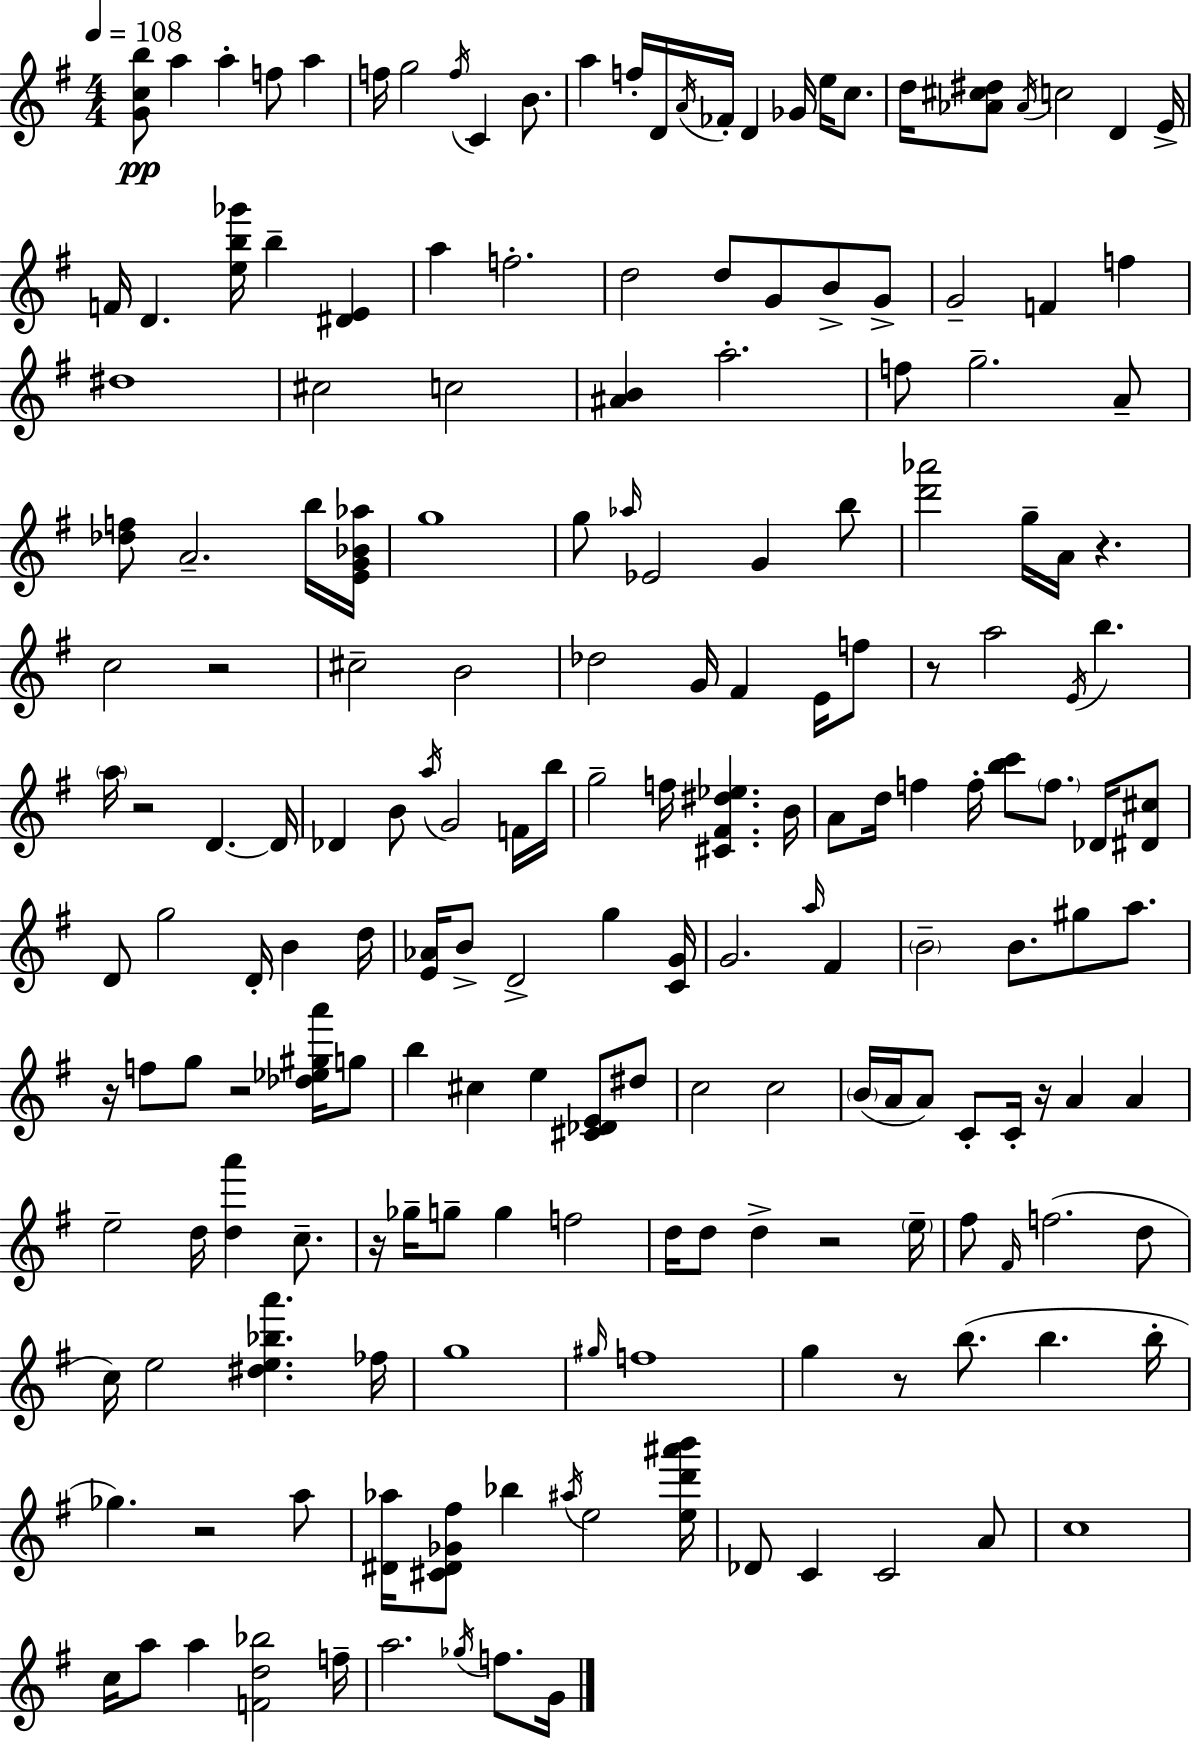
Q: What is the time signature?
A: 4/4